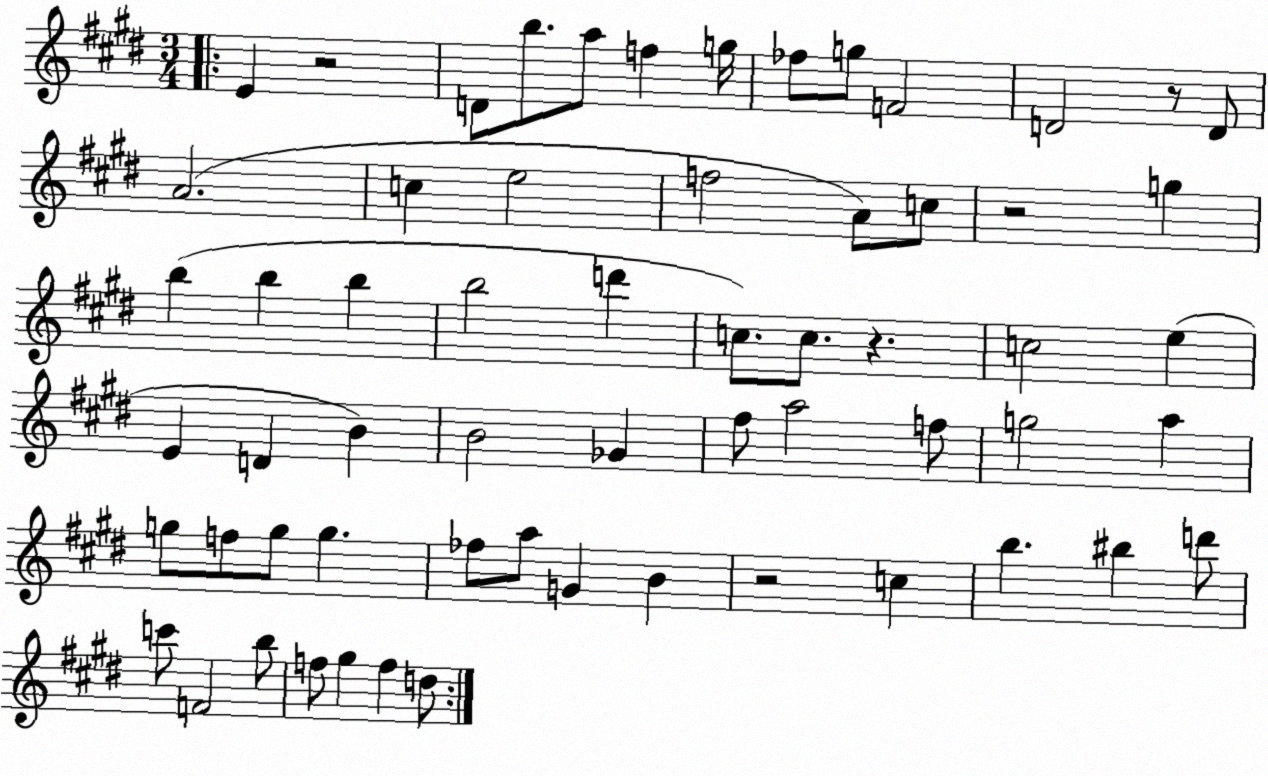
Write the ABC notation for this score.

X:1
T:
M:3/4
L:1/8
K:E
|: E2 z4 | =D b3/2 a =f2 =g/2 | _f =g =F4 | =D4 z =D |
(A6 | =c2 e4 | =f4 A) =c | z4 =g2 |
(b2 b2 b2 | b4 =d'2 | =c3/2) =c3/2 z3 | =c4 (e2 |
E2 =D2 B2) | B4 _G2 | f a4 =f | =g4 a2 |
=g =f =g =g3 | _f a =G2 B2 | z4 =c2 | b3 ^b2 =d' |
=c' =F4 b | =f g2 =f2 =d :|